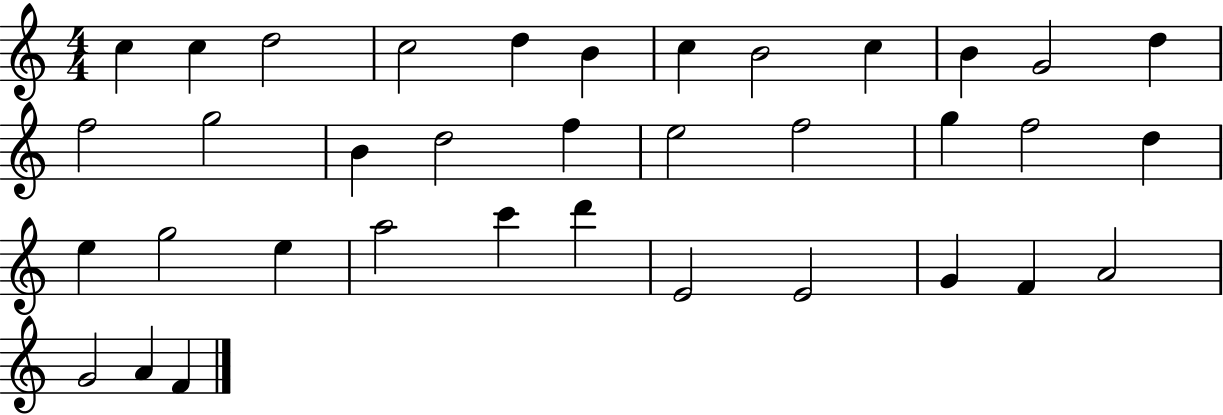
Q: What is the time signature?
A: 4/4